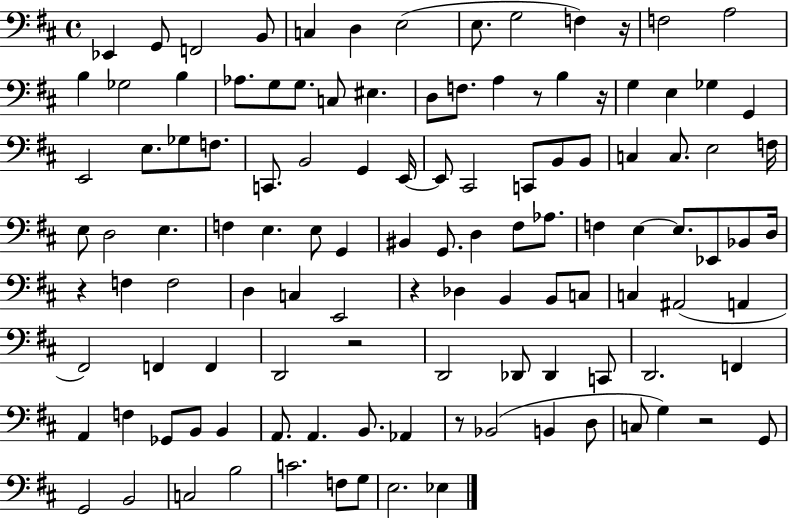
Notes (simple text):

Eb2/q G2/e F2/h B2/e C3/q D3/q E3/h E3/e. G3/h F3/q R/s F3/h A3/h B3/q Gb3/h B3/q Ab3/e. G3/e G3/e. C3/e E#3/q. D3/e F3/e. A3/q R/e B3/q R/s G3/q E3/q Gb3/q G2/q E2/h E3/e. Gb3/e F3/e. C2/e. B2/h G2/q E2/s E2/e C#2/h C2/e B2/e B2/e C3/q C3/e. E3/h F3/s E3/e D3/h E3/q. F3/q E3/q. E3/e G2/q B#2/q G2/e. D3/q F#3/e Ab3/e. F3/q E3/q E3/e. Eb2/e Bb2/e D3/s R/q F3/q F3/h D3/q C3/q E2/h R/q Db3/q B2/q B2/e C3/e C3/q A#2/h A2/q F#2/h F2/q F2/q D2/h R/h D2/h Db2/e Db2/q C2/e D2/h. F2/q A2/q F3/q Gb2/e B2/e B2/q A2/e. A2/q. B2/e. Ab2/q R/e Bb2/h B2/q D3/e C3/e G3/q R/h G2/e G2/h B2/h C3/h B3/h C4/h. F3/e G3/e E3/h. Eb3/q